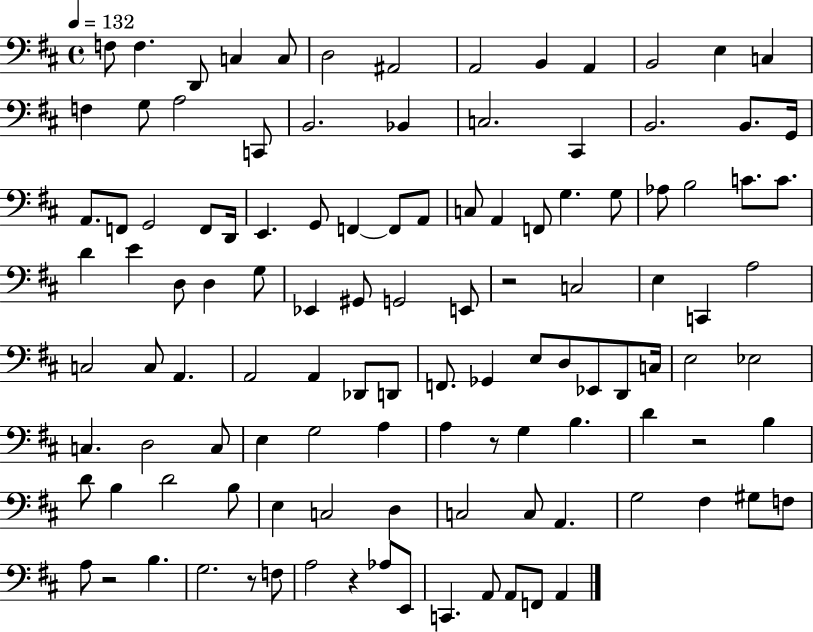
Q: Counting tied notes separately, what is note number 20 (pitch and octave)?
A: C3